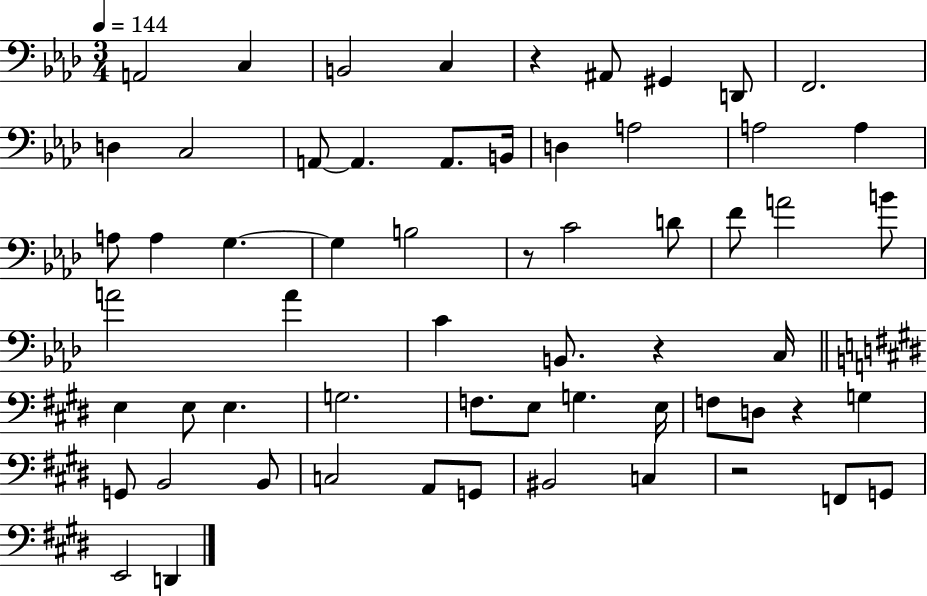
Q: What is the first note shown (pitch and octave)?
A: A2